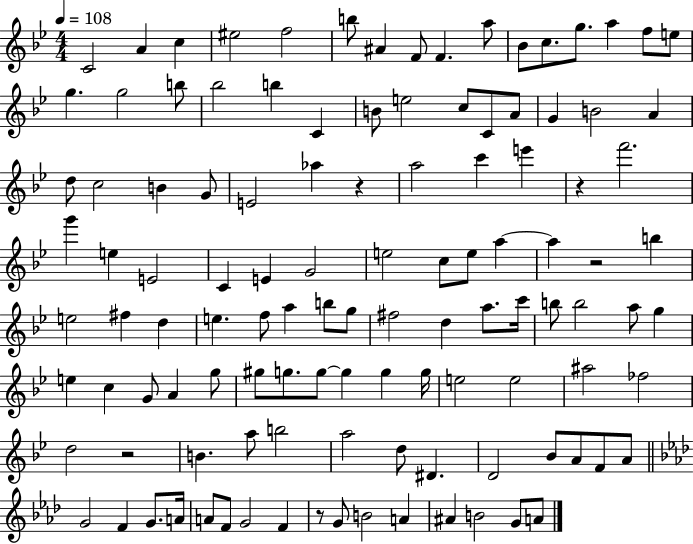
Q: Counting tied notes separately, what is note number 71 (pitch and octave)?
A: G4